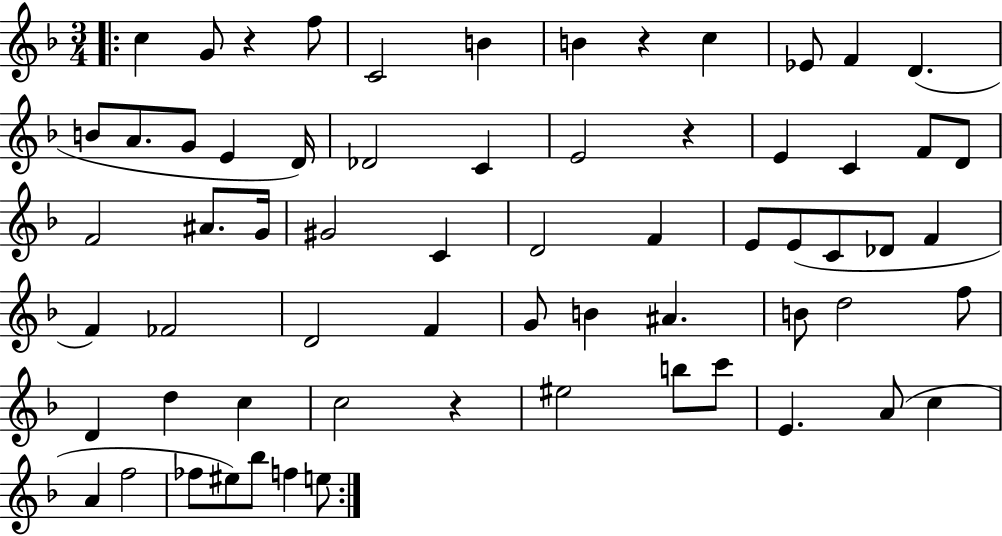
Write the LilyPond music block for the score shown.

{
  \clef treble
  \numericTimeSignature
  \time 3/4
  \key f \major
  \repeat volta 2 { \bar ".|:" c''4 g'8 r4 f''8 | c'2 b'4 | b'4 r4 c''4 | ees'8 f'4 d'4.( | \break b'8 a'8. g'8 e'4 d'16) | des'2 c'4 | e'2 r4 | e'4 c'4 f'8 d'8 | \break f'2 ais'8. g'16 | gis'2 c'4 | d'2 f'4 | e'8 e'8( c'8 des'8 f'4 | \break f'4) fes'2 | d'2 f'4 | g'8 b'4 ais'4. | b'8 d''2 f''8 | \break d'4 d''4 c''4 | c''2 r4 | eis''2 b''8 c'''8 | e'4. a'8( c''4 | \break a'4 f''2 | fes''8 eis''8) bes''8 f''4 e''8 | }
}